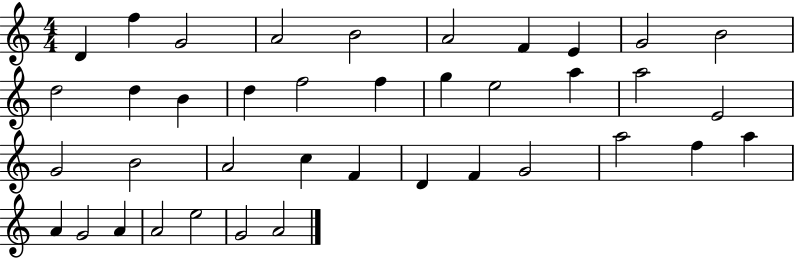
X:1
T:
M:4/4
L:1/8
K:C
D2 f2 G4 | A4 B4 | A4 F2 E2 | G4 B4 |
d4 d2 B2 | d2 f4 f2 | g2 e4 a2 | a4 E4 |
G4 B4 | A4 c2 F2 | D2 F2 G4 | a4 f2 a2 |
A2 G4 A2 | A4 e4 | G4 A4 |]